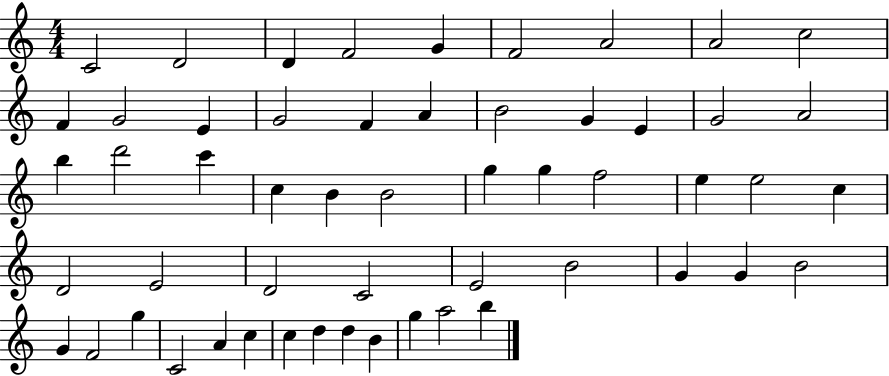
X:1
T:
M:4/4
L:1/8
K:C
C4 D4 | D2 F4 G2 | F4 A4 | A4 c4 |
F2 G4 E2 | G4 F2 A2 | B4 G2 E2 | G4 A4 |
b2 d'4 c'2 | c2 B2 B4 | g2 g2 f4 | e2 e4 c2 |
D4 E4 | D4 C4 | E4 B4 | G2 G2 B4 |
G2 F4 g2 | C4 A2 c2 | c2 d2 d2 B2 | g2 a4 b2 |]